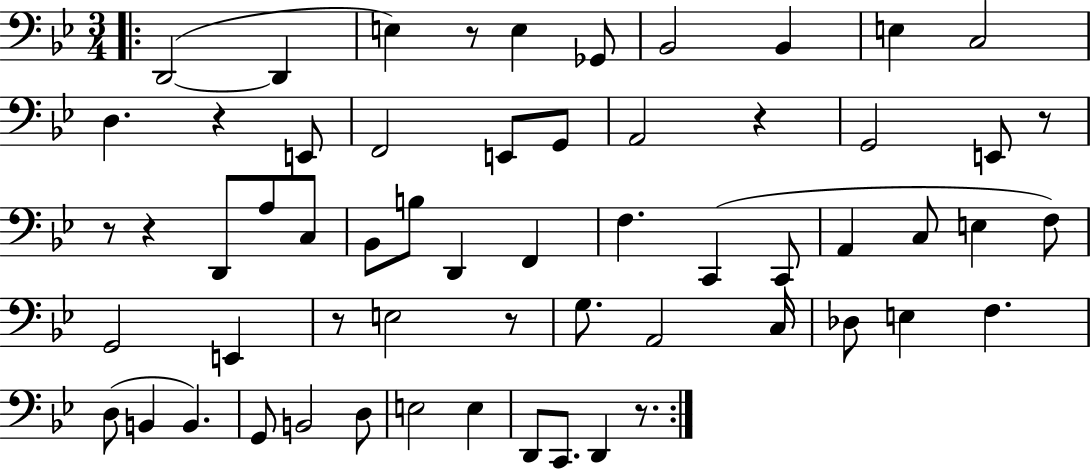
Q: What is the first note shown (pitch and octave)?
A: D2